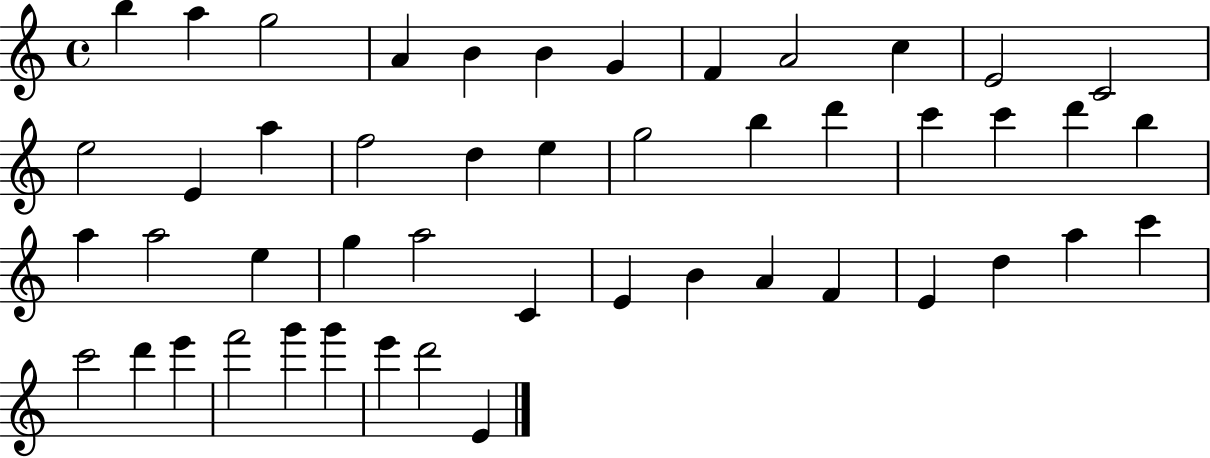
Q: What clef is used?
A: treble